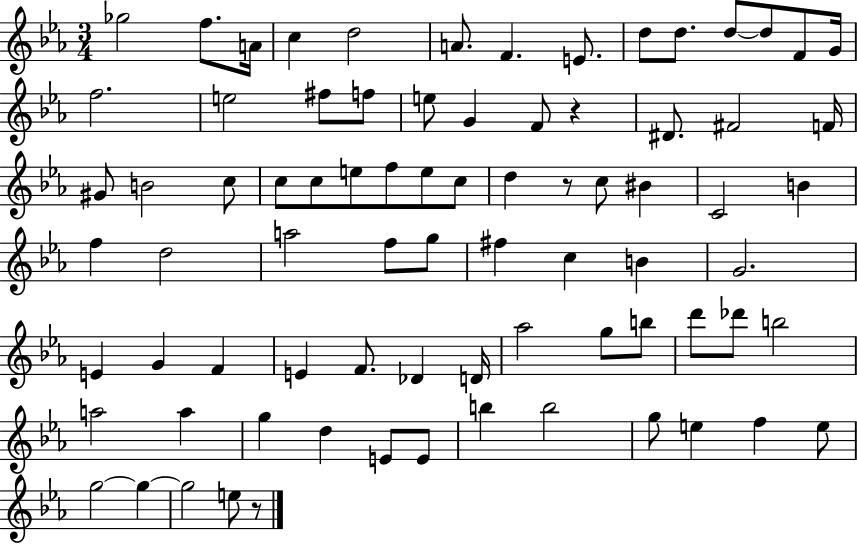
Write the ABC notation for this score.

X:1
T:
M:3/4
L:1/8
K:Eb
_g4 f3/2 =A/2 | c2 d4 | =A3/2 F3 =E3/2 | d d3/2 d- d F G/2 |
f6 | =e4 ^f =f | =e G2 F z2 | ^D3/2 ^F4 =F/2 |
^G =B4 c | c c =e f =e c | d2 z c ^B2 | C4 =B2 |
f2 d4 | =a4 f g | ^f2 c2 =B2 | G6 |
=E2 G2 F2 | =E2 F3/2 _D2 =D/2 | a4 g =b | d' _d' =b4 |
=a4 =a2 | g2 d2 =E =E | =b2 =b4 | g =e2 f2 =e |
g4- g2- | g4 =e z |]